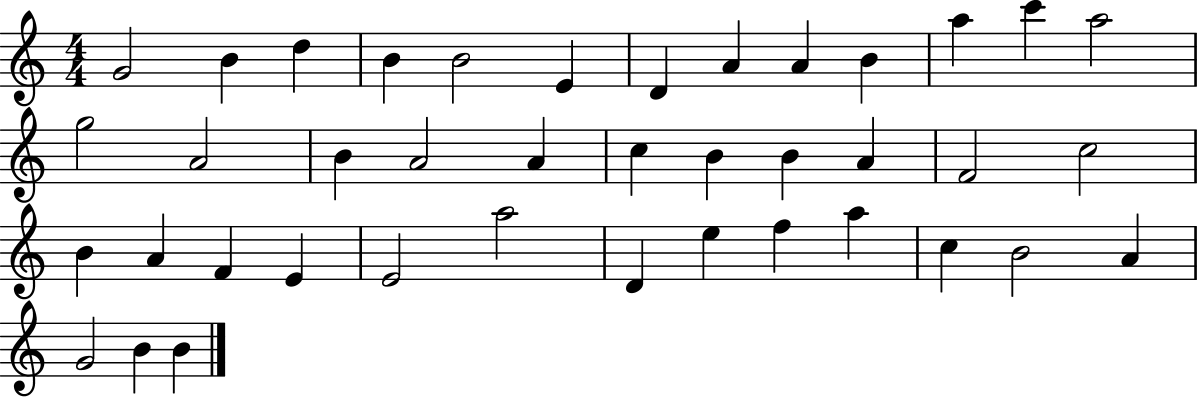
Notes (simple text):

G4/h B4/q D5/q B4/q B4/h E4/q D4/q A4/q A4/q B4/q A5/q C6/q A5/h G5/h A4/h B4/q A4/h A4/q C5/q B4/q B4/q A4/q F4/h C5/h B4/q A4/q F4/q E4/q E4/h A5/h D4/q E5/q F5/q A5/q C5/q B4/h A4/q G4/h B4/q B4/q